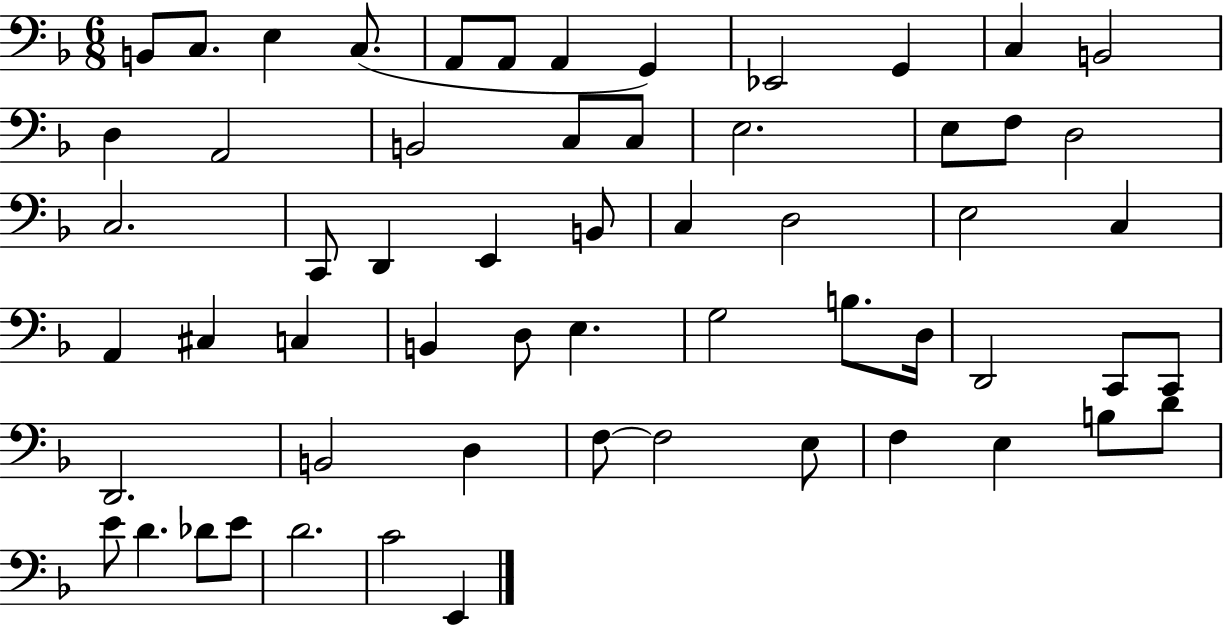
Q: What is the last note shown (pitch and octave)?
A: E2